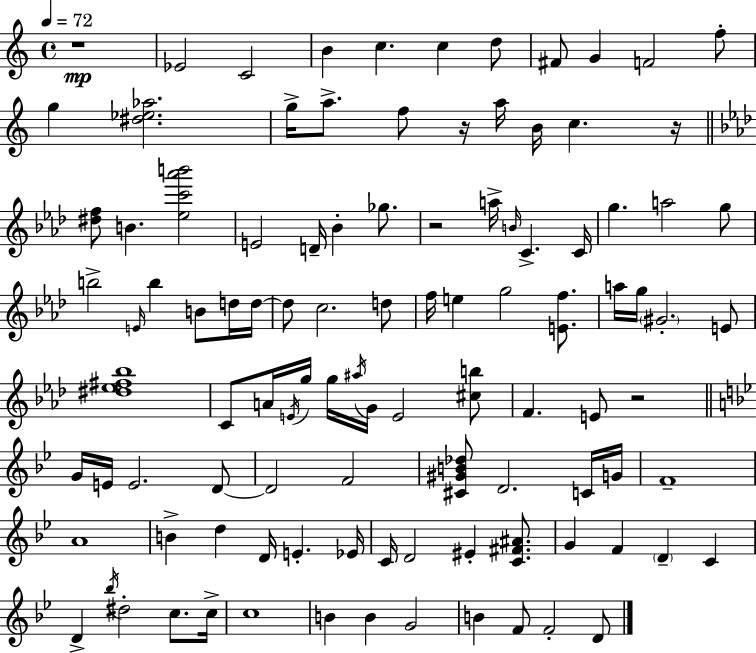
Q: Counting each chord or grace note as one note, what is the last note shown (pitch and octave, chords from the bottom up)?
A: D4